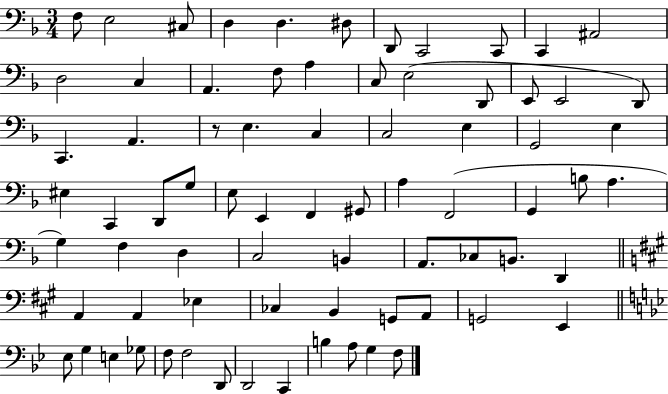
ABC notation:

X:1
T:
M:3/4
L:1/8
K:F clef=bass
F, E,4 ^C, | D,2 D,3 ^D, | D,, C,,4 C,, | C,,2 ^A,,4 |
D,4 C,2 | A,,3 F, A,2 | C, (E,4 D,, | E,, E,,4 D,,) |
C,,3 A,,3 | z E,3 C,2 | C,4 E,2 | G,,4 E,2 |
^E,2 C,,2 D,, G, | E, E,,2 F,,2 ^G,, | A,2 (F,,4 | G,,2 =B, A,3 |
G,2) F,2 D,2 | C,4 =B,,2 | A,,3/2 _C, =B,,3/2 D,,2 ||
K:A clef=bass
A,,2 A,,2 _E,2 | _C,2 B,,2 =G,, A,, | =G,,4 E,,2 ||
K:Gm clef=bass
E, G,2 =E,2 _G, | F, F,4 D,, | D,,4 C,,2 | =B,2 A, G,2 F, |]